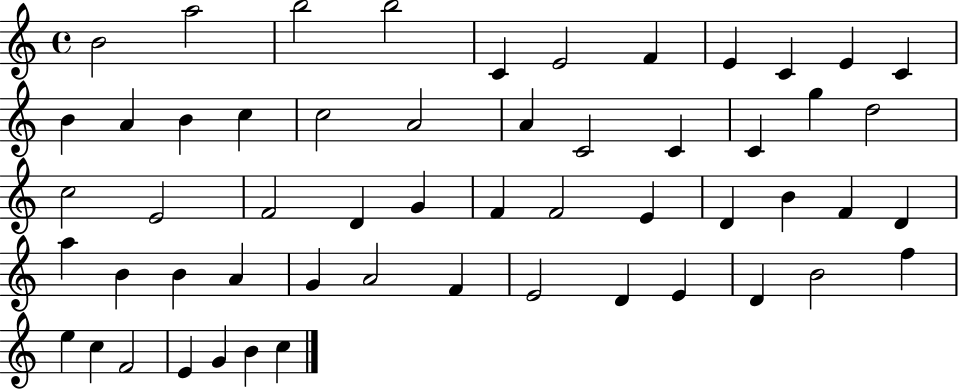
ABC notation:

X:1
T:
M:C
L:1/8
K:C
B4 a4 | b4 b4 | C2 E4 F2 | E2 C2 E2 C2 |
B2 A2 B2 c2 | c4 A4 | A2 C4 C2 | C2 g2 d4 |
c4 E4 | F4 D2 G2 | F2 F4 E2 | D2 B2 F2 D2 |
a2 B2 B2 A2 | G2 A4 F2 | E4 D2 E2 | D2 B4 f2 |
e2 c2 F4 | E2 G2 B2 c2 |]